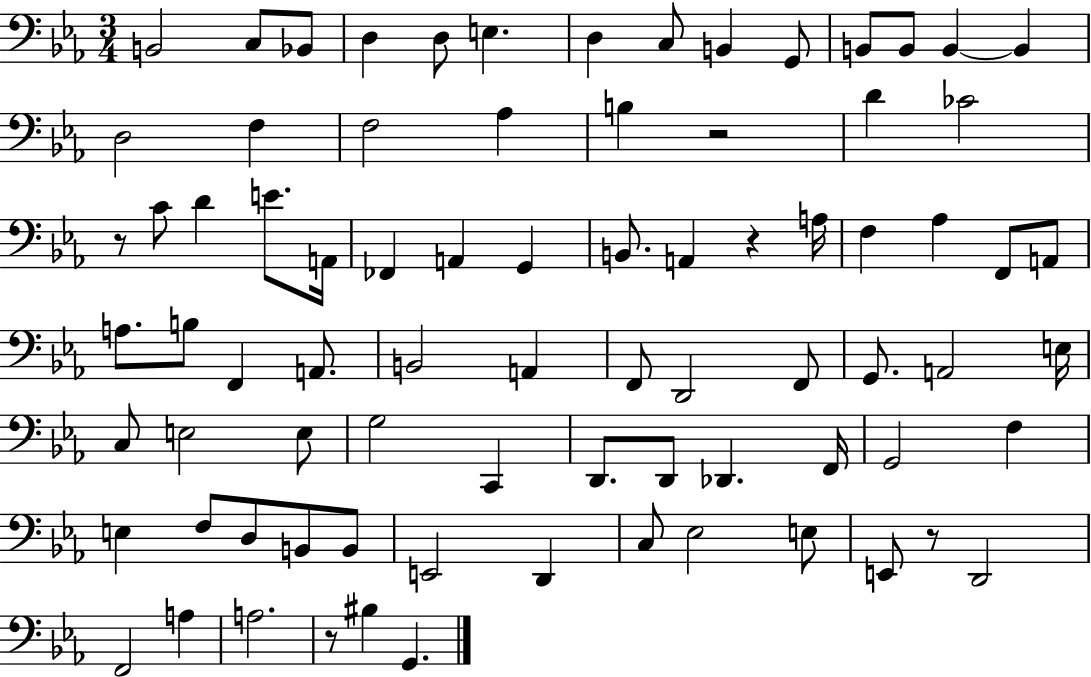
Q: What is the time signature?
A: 3/4